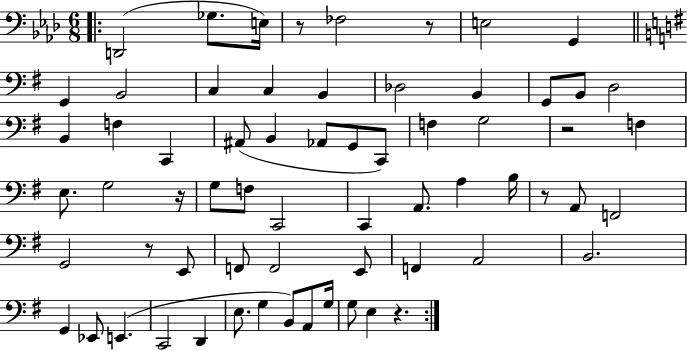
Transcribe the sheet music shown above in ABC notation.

X:1
T:
M:6/8
L:1/8
K:Ab clef=bass
|: (=D,,4 _G,3/2 =E,/2) | z _F,4 z | =E,4 G,,2 ||
K:G clef=bass
G,,2 B,,4 | C,2 C,2 B,,2 | _D,4 B,,2 | G,, B,, D,4 |
B,,2 =F,2 C,,2 | (^A,, B,,2 _A,, G,, C,,) | =F,2 G,4 | z4 =F,2 |
E,3/2 G,4 z/2 | G, =F, C,,4 | C,,2 A,,3/2 A,2 B,/2 | z A,, =F,,4 |
G,,4 z E,, | =F,, =F,,4 E,, | =F,,2 A,,4 | B,,6 |
G,,2 _E,, (=E,,3 | C,,4 D,,2 | E,3/2 G,2 B,,) A,, G,/2 | G, E,2 z3 :|